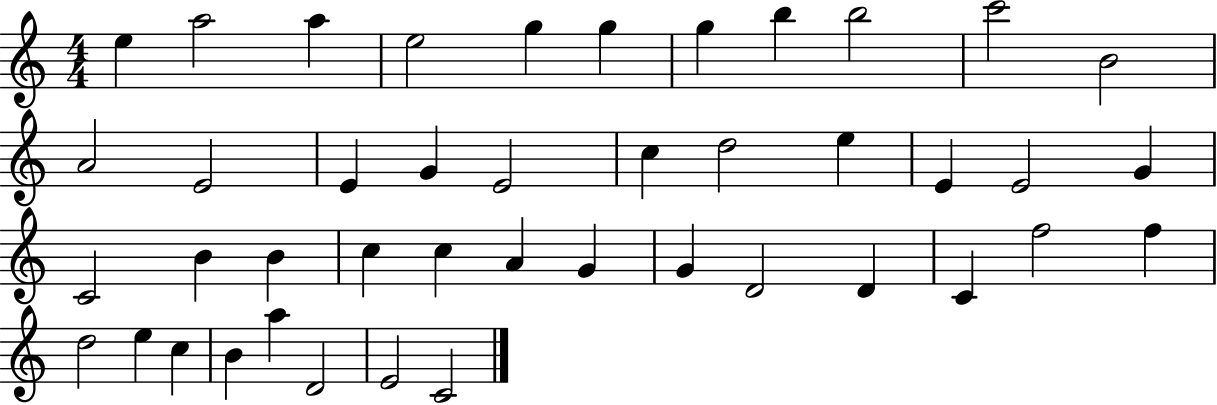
{
  \clef treble
  \numericTimeSignature
  \time 4/4
  \key c \major
  e''4 a''2 a''4 | e''2 g''4 g''4 | g''4 b''4 b''2 | c'''2 b'2 | \break a'2 e'2 | e'4 g'4 e'2 | c''4 d''2 e''4 | e'4 e'2 g'4 | \break c'2 b'4 b'4 | c''4 c''4 a'4 g'4 | g'4 d'2 d'4 | c'4 f''2 f''4 | \break d''2 e''4 c''4 | b'4 a''4 d'2 | e'2 c'2 | \bar "|."
}